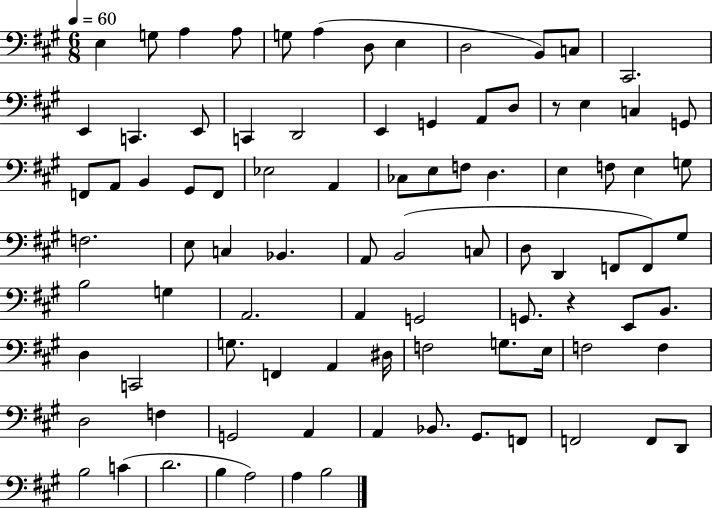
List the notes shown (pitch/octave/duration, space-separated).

E3/q G3/e A3/q A3/e G3/e A3/q D3/e E3/q D3/h B2/e C3/e C#2/h. E2/q C2/q. E2/e C2/q D2/h E2/q G2/q A2/e D3/e R/e E3/q C3/q G2/e F2/e A2/e B2/q G#2/e F2/e Eb3/h A2/q Cb3/e E3/e F3/e D3/q. E3/q F3/e E3/q G3/e F3/h. E3/e C3/q Bb2/q. A2/e B2/h C3/e D3/e D2/q F2/e F2/e G#3/e B3/h G3/q A2/h. A2/q G2/h G2/e. R/q E2/e B2/e. D3/q C2/h G3/e. F2/q A2/q D#3/s F3/h G3/e. E3/s F3/h F3/q D3/h F3/q G2/h A2/q A2/q Bb2/e. G#2/e. F2/e F2/h F2/e D2/e B3/h C4/q D4/h. B3/q A3/h A3/q B3/h